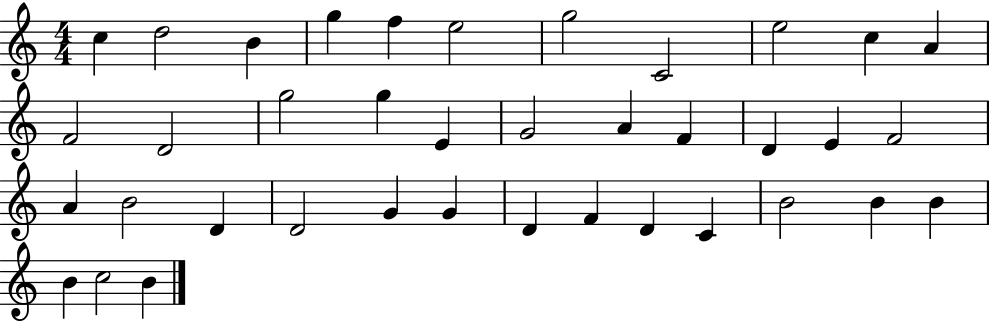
{
  \clef treble
  \numericTimeSignature
  \time 4/4
  \key c \major
  c''4 d''2 b'4 | g''4 f''4 e''2 | g''2 c'2 | e''2 c''4 a'4 | \break f'2 d'2 | g''2 g''4 e'4 | g'2 a'4 f'4 | d'4 e'4 f'2 | \break a'4 b'2 d'4 | d'2 g'4 g'4 | d'4 f'4 d'4 c'4 | b'2 b'4 b'4 | \break b'4 c''2 b'4 | \bar "|."
}